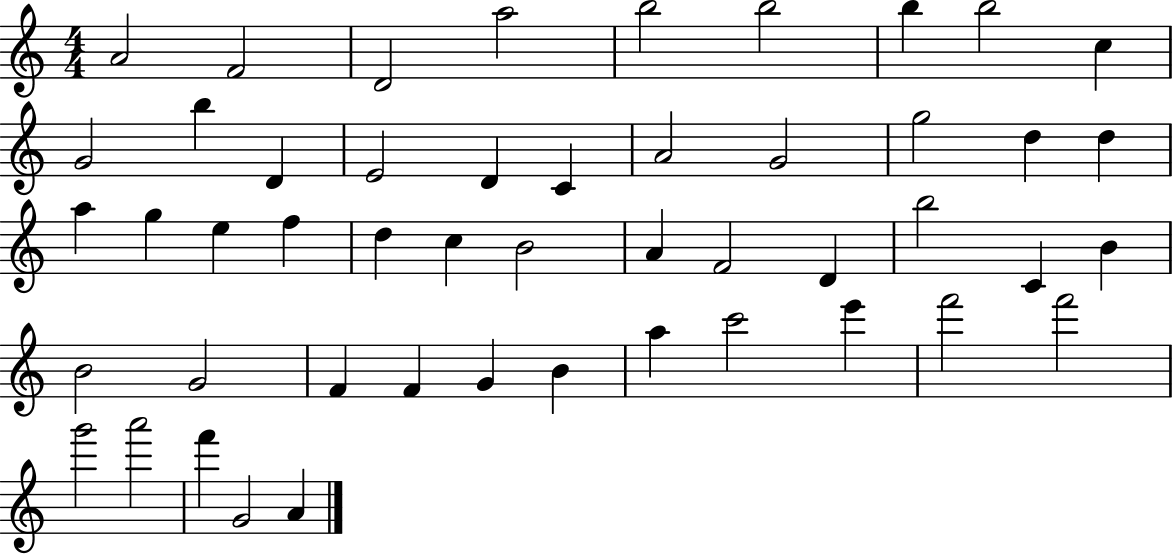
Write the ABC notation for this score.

X:1
T:
M:4/4
L:1/8
K:C
A4 F4 | D4 a4 | b4 b4 | b2 b4 c2 |
G4 b2 D2 | E4 D2 C2 | A4 G4 | g4 d2 d2 |
a2 g2 e2 f2 | d2 c2 B4 | A2 F4 D2 | b4 C2 B2 |
B4 G4 | F2 F2 G2 B2 | a2 c'4 e'2 | f'4 f'4 |
g'4 a'4 | f'2 G4 A2 |]